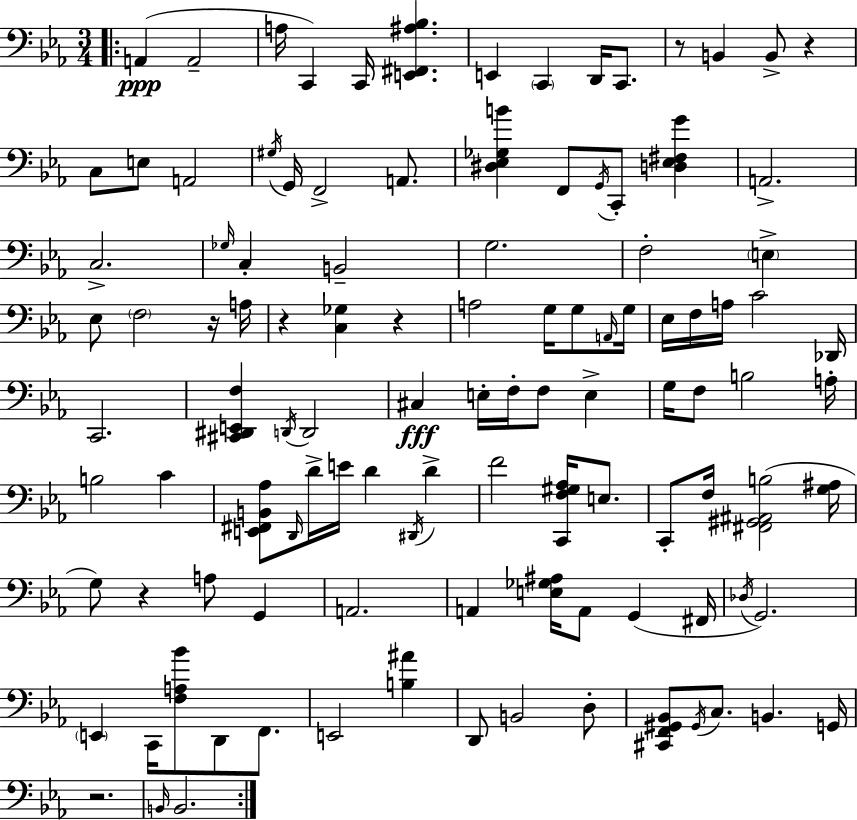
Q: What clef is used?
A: bass